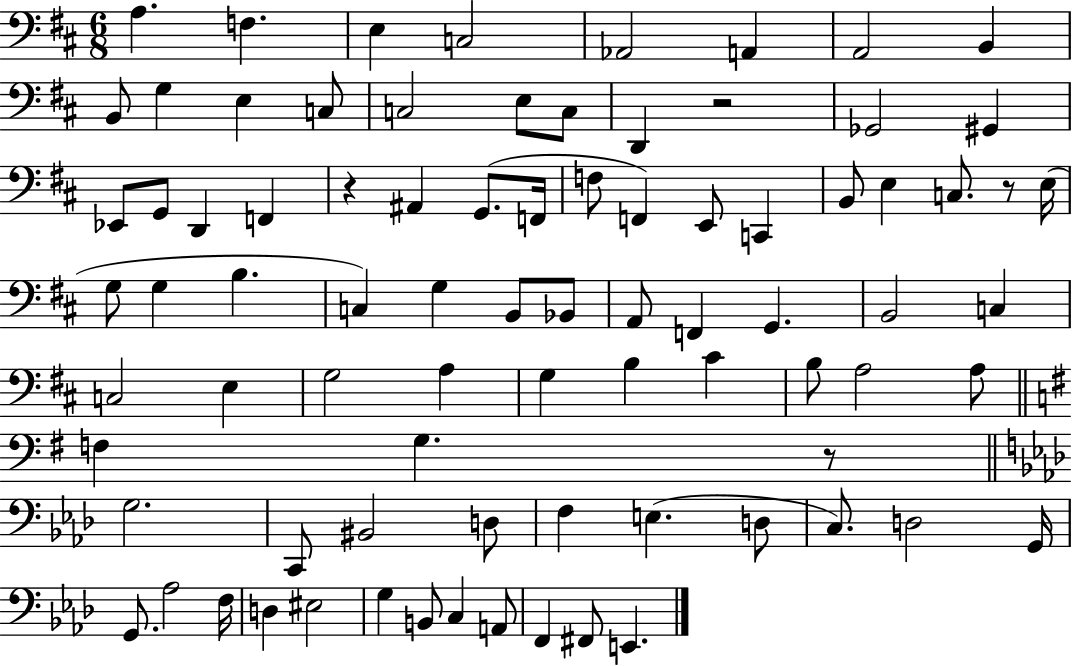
{
  \clef bass
  \numericTimeSignature
  \time 6/8
  \key d \major
  a4. f4. | e4 c2 | aes,2 a,4 | a,2 b,4 | \break b,8 g4 e4 c8 | c2 e8 c8 | d,4 r2 | ges,2 gis,4 | \break ees,8 g,8 d,4 f,4 | r4 ais,4 g,8.( f,16 | f8 f,4) e,8 c,4 | b,8 e4 c8. r8 e16( | \break g8 g4 b4. | c4) g4 b,8 bes,8 | a,8 f,4 g,4. | b,2 c4 | \break c2 e4 | g2 a4 | g4 b4 cis'4 | b8 a2 a8 | \break \bar "||" \break \key g \major f4 g4. r8 | \bar "||" \break \key aes \major g2. | c,8 bis,2 d8 | f4 e4.( d8 | c8.) d2 g,16 | \break g,8. aes2 f16 | d4 eis2 | g4 b,8 c4 a,8 | f,4 fis,8 e,4. | \break \bar "|."
}